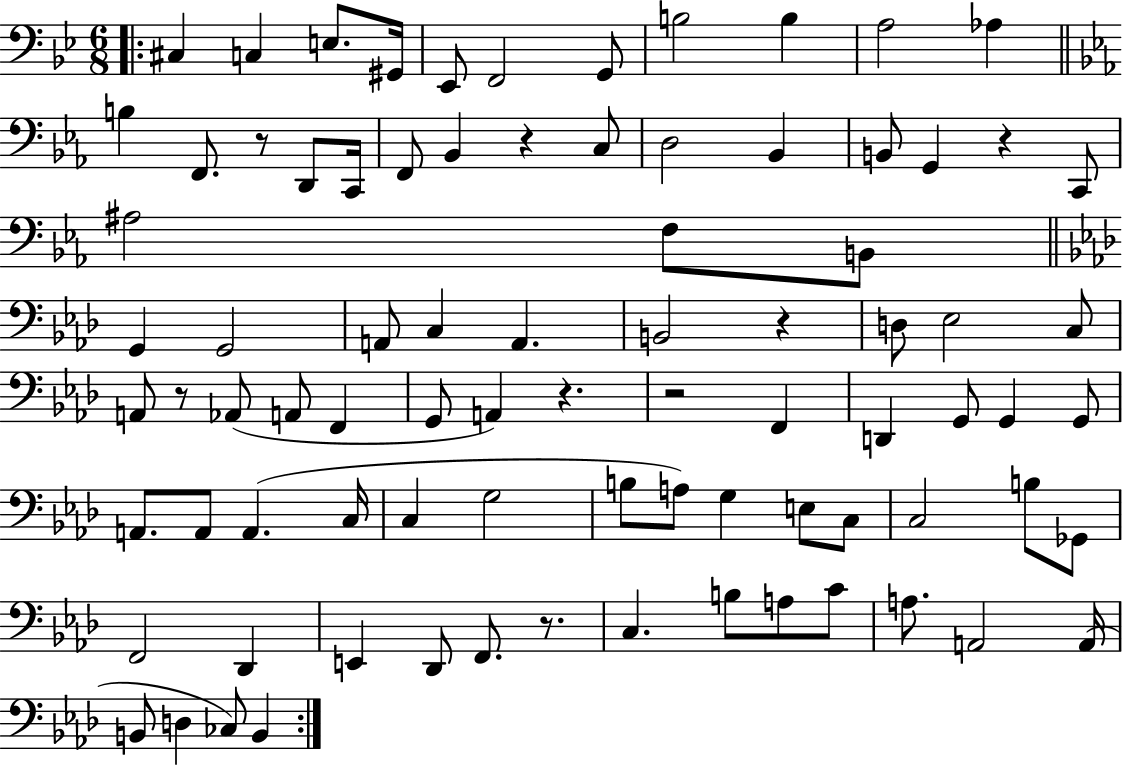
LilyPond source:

{
  \clef bass
  \numericTimeSignature
  \time 6/8
  \key bes \major
  \repeat volta 2 { \bar ".|:" cis4 c4 e8. gis,16 | ees,8 f,2 g,8 | b2 b4 | a2 aes4 | \break \bar "||" \break \key ees \major b4 f,8. r8 d,8 c,16 | f,8 bes,4 r4 c8 | d2 bes,4 | b,8 g,4 r4 c,8 | \break ais2 f8 b,8 | \bar "||" \break \key aes \major g,4 g,2 | a,8 c4 a,4. | b,2 r4 | d8 ees2 c8 | \break a,8 r8 aes,8( a,8 f,4 | g,8 a,4) r4. | r2 f,4 | d,4 g,8 g,4 g,8 | \break a,8. a,8 a,4.( c16 | c4 g2 | b8 a8) g4 e8 c8 | c2 b8 ges,8 | \break f,2 des,4 | e,4 des,8 f,8. r8. | c4. b8 a8 c'8 | a8. a,2 a,16( | \break b,8 d4 ces8) b,4 | }
}